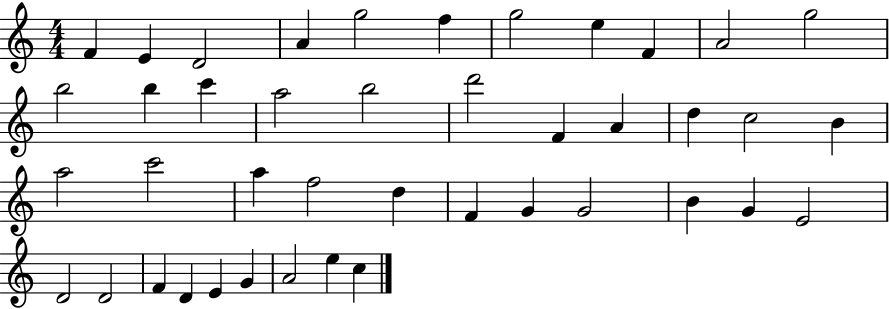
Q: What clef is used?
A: treble